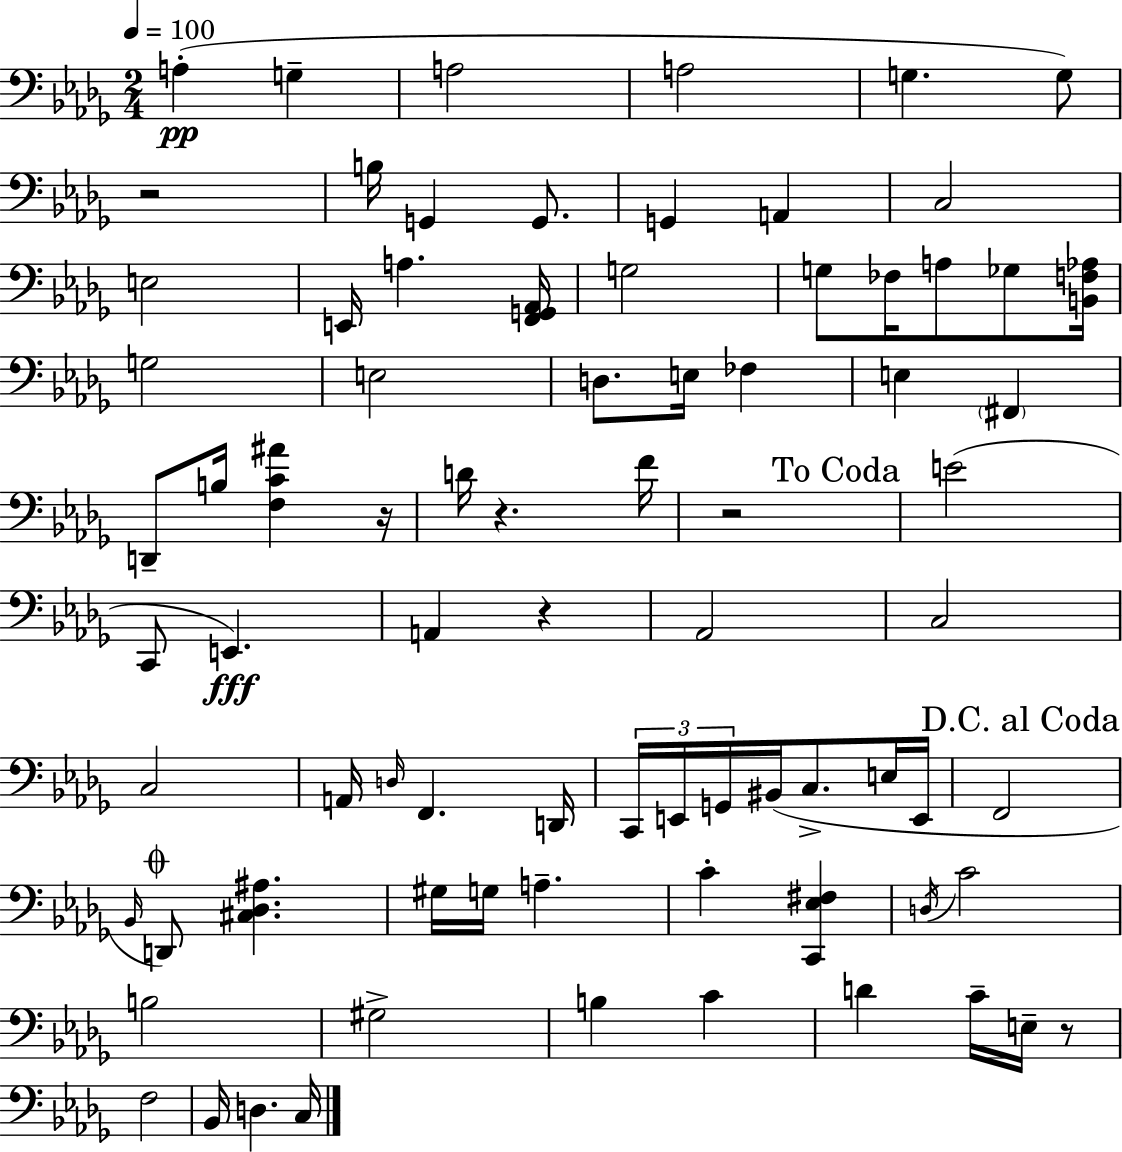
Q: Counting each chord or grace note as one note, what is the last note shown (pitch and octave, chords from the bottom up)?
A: C3